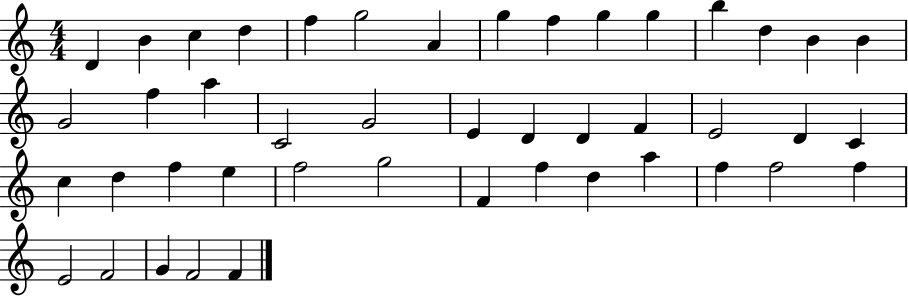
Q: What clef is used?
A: treble